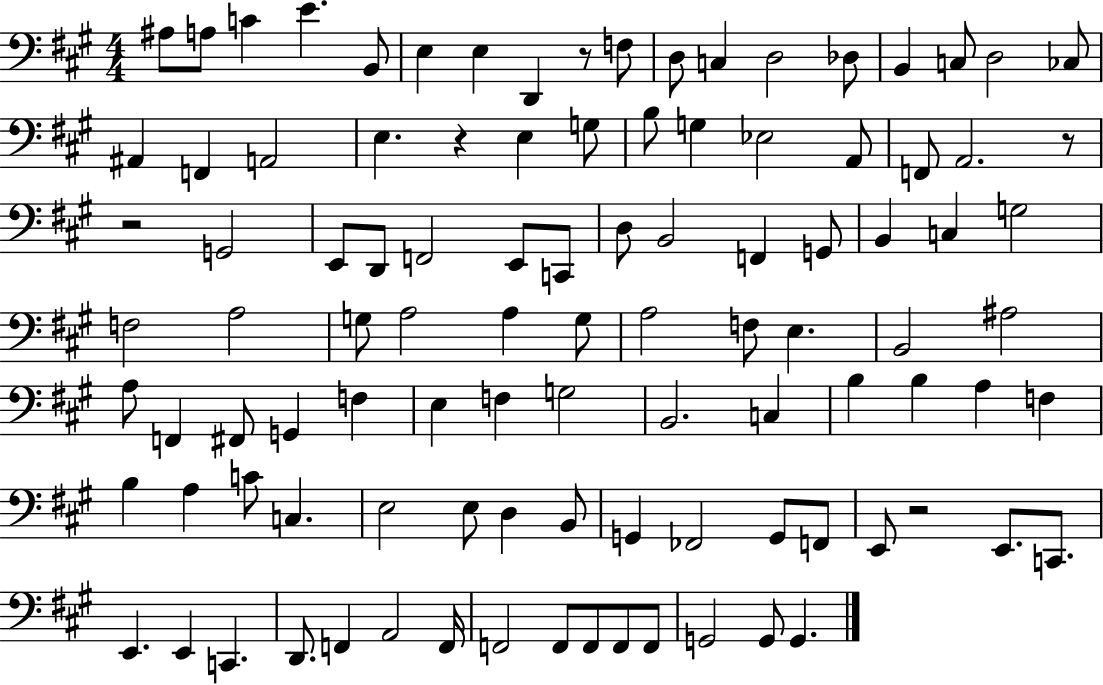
X:1
T:
M:4/4
L:1/8
K:A clef=bass
^A, =A, =C2 E3 B,, | E,2 E,2 D,,2 z =F, | D, =C,2 D,4 _D, | B,,2 =C, D,4 _C, |
^A,,2 =F,,2 =A,,4 | E,3 z2 E,2 =G, | B, =G,2 _E,4 A,, | =F,, A,,6 z |
z4 =G,,4 | E,, D,, =F,,4 E,, =C,, | D, B,,4 =F,,2 =G,, | B,,2 =C,2 =G,4 |
=F,4 A,4 | =G, A,4 A,2 =G, | A,4 =F, E,3 | B,,4 ^A,4 |
A, =F,,2 ^F,, =G,,2 =F,2 | E,2 =F,2 =G,4 | B,,6 =C,2 | B,2 B,2 A,2 =F,2 |
B,2 A,2 =C =C,3 | E,4 E, D,2 B,, | =G,,2 _F,,4 =G,, =F,, | E,, z4 E,,3/2 =C,,3/2 |
E,,3 E,,2 =C,,3 | D,,3/2 =F,,2 A,,4 =F,,/2 | =F,,4 =F,, =F,, =F,, =F,, | =G,,4 =G,, =G,,3 |]